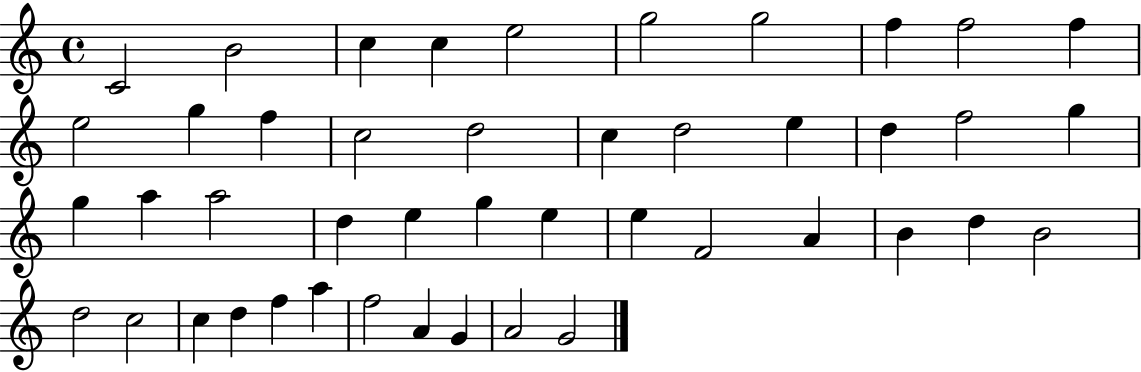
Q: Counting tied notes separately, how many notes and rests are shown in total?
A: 45